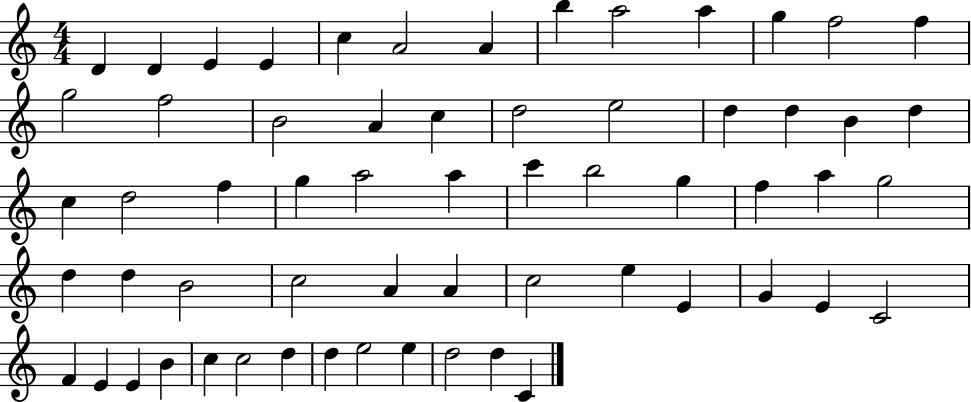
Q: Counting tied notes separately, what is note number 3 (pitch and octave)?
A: E4